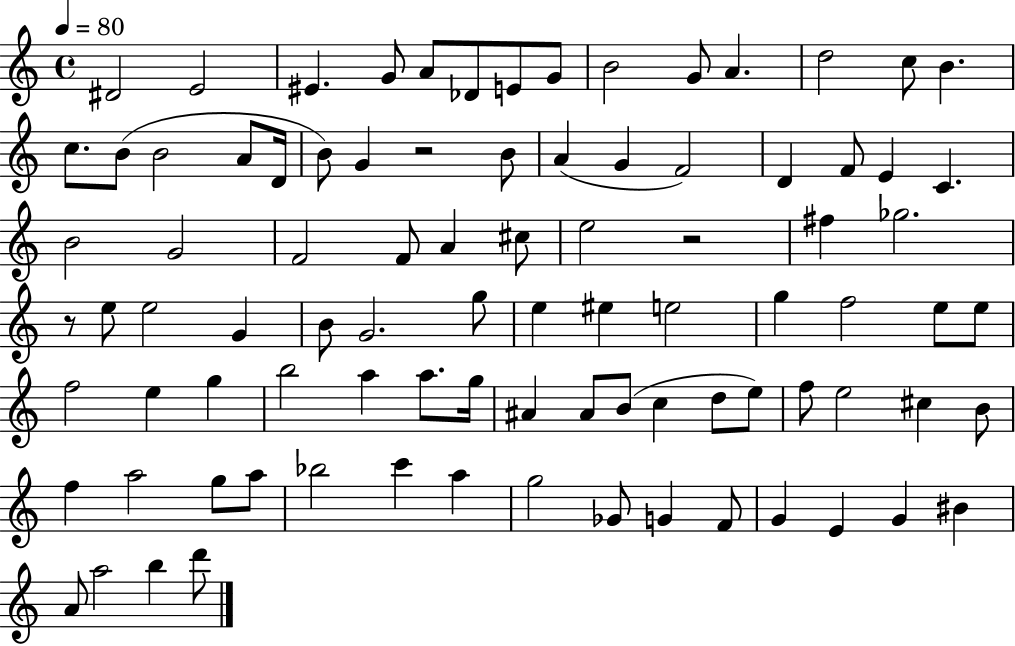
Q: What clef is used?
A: treble